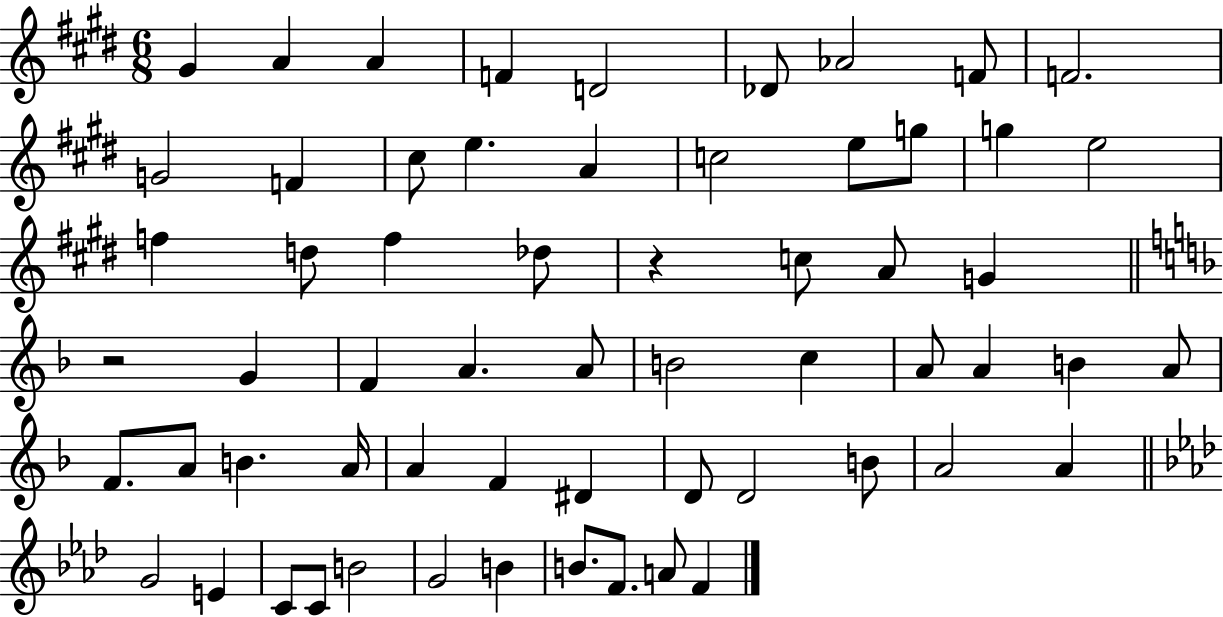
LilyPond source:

{
  \clef treble
  \numericTimeSignature
  \time 6/8
  \key e \major
  gis'4 a'4 a'4 | f'4 d'2 | des'8 aes'2 f'8 | f'2. | \break g'2 f'4 | cis''8 e''4. a'4 | c''2 e''8 g''8 | g''4 e''2 | \break f''4 d''8 f''4 des''8 | r4 c''8 a'8 g'4 | \bar "||" \break \key d \minor r2 g'4 | f'4 a'4. a'8 | b'2 c''4 | a'8 a'4 b'4 a'8 | \break f'8. a'8 b'4. a'16 | a'4 f'4 dis'4 | d'8 d'2 b'8 | a'2 a'4 | \break \bar "||" \break \key aes \major g'2 e'4 | c'8 c'8 b'2 | g'2 b'4 | b'8. f'8. a'8 f'4 | \break \bar "|."
}